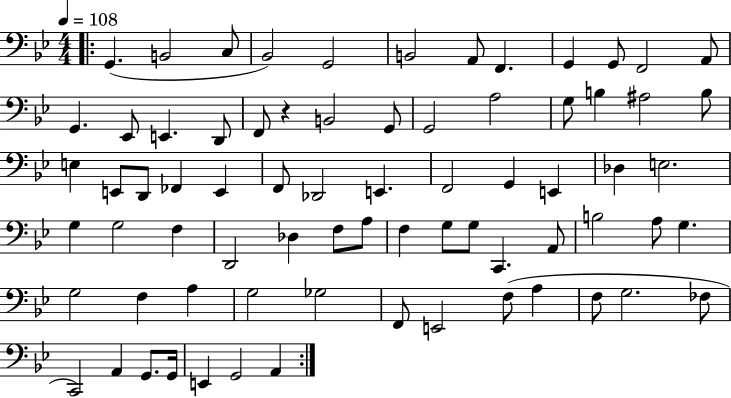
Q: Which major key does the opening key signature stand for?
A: Bb major